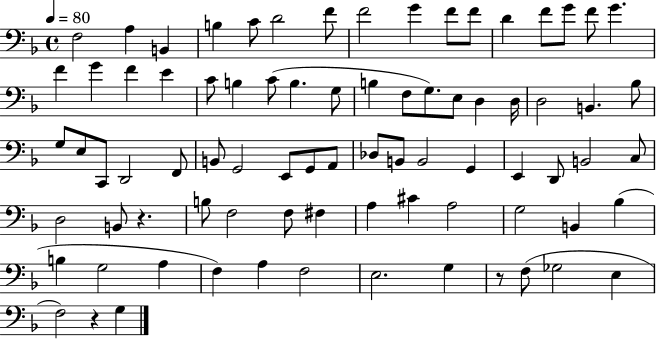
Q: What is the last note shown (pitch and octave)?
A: G3